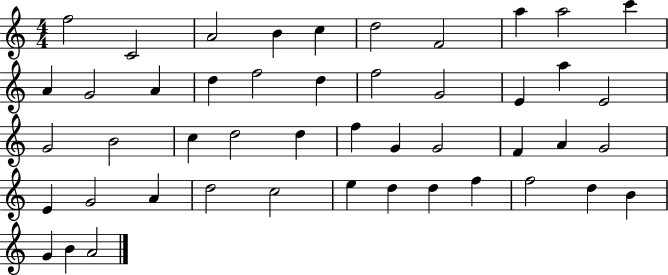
{
  \clef treble
  \numericTimeSignature
  \time 4/4
  \key c \major
  f''2 c'2 | a'2 b'4 c''4 | d''2 f'2 | a''4 a''2 c'''4 | \break a'4 g'2 a'4 | d''4 f''2 d''4 | f''2 g'2 | e'4 a''4 e'2 | \break g'2 b'2 | c''4 d''2 d''4 | f''4 g'4 g'2 | f'4 a'4 g'2 | \break e'4 g'2 a'4 | d''2 c''2 | e''4 d''4 d''4 f''4 | f''2 d''4 b'4 | \break g'4 b'4 a'2 | \bar "|."
}